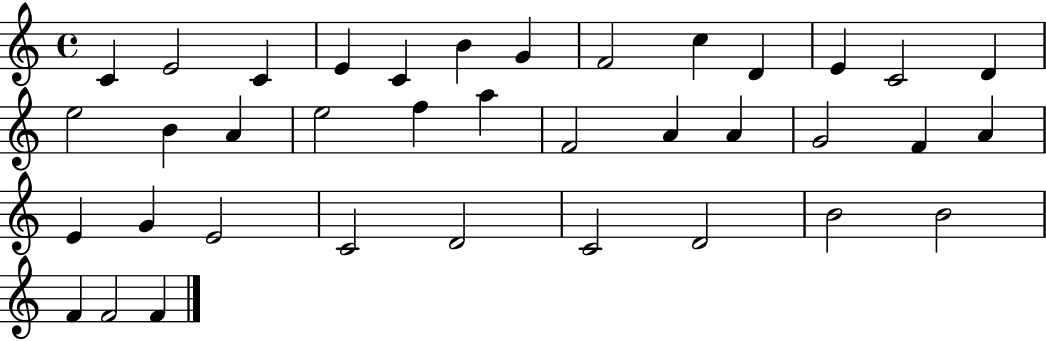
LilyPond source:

{
  \clef treble
  \time 4/4
  \defaultTimeSignature
  \key c \major
  c'4 e'2 c'4 | e'4 c'4 b'4 g'4 | f'2 c''4 d'4 | e'4 c'2 d'4 | \break e''2 b'4 a'4 | e''2 f''4 a''4 | f'2 a'4 a'4 | g'2 f'4 a'4 | \break e'4 g'4 e'2 | c'2 d'2 | c'2 d'2 | b'2 b'2 | \break f'4 f'2 f'4 | \bar "|."
}